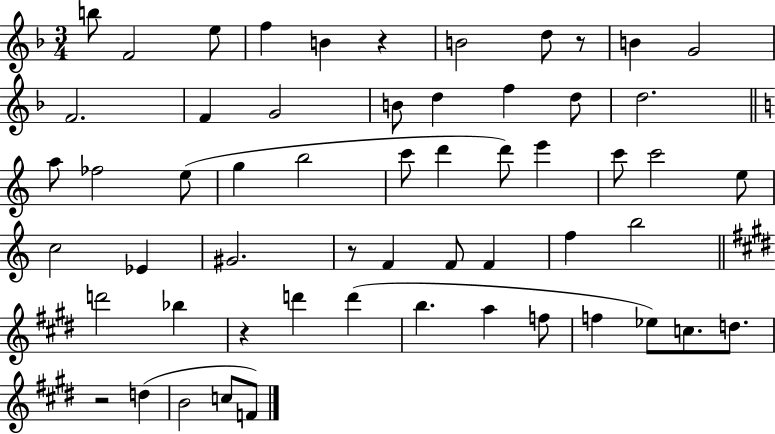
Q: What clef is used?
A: treble